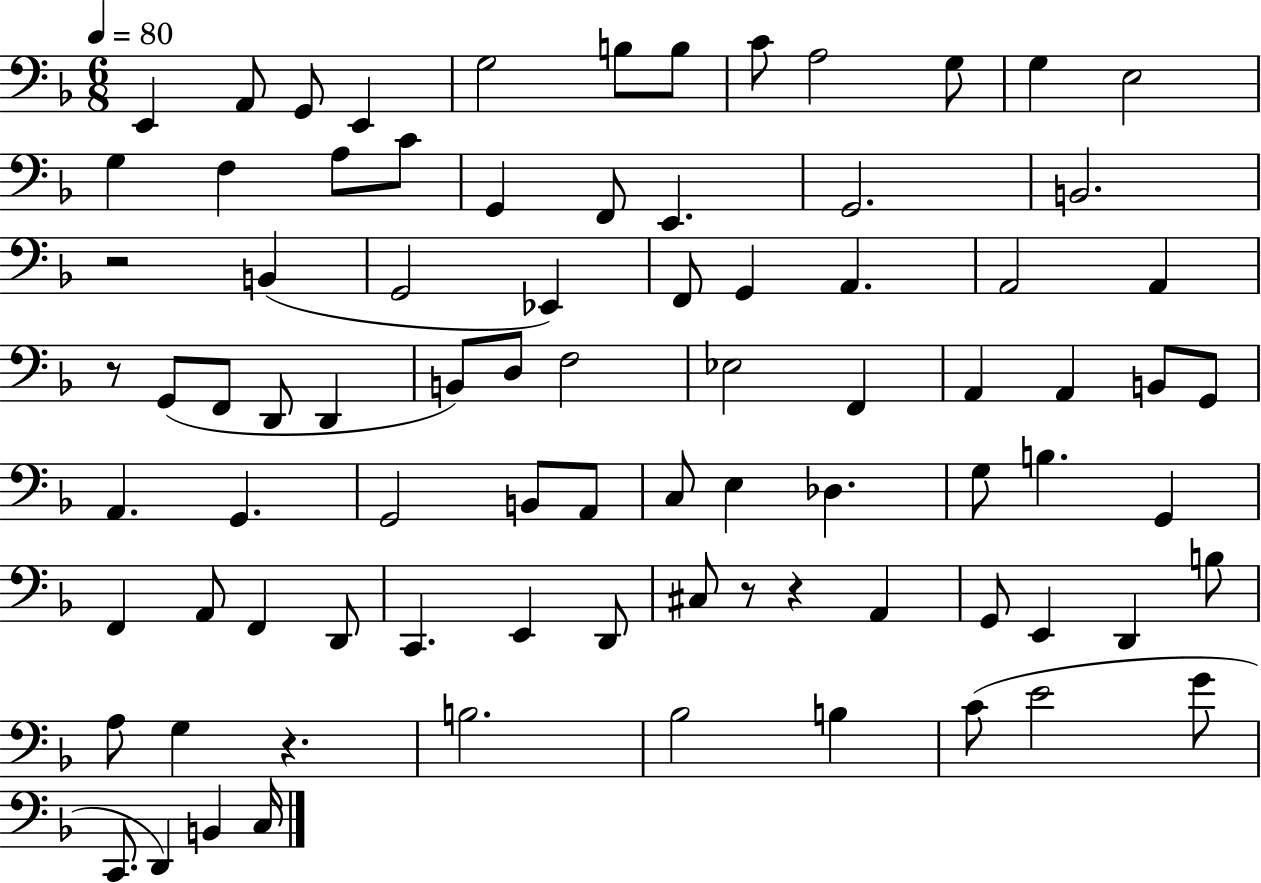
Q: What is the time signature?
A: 6/8